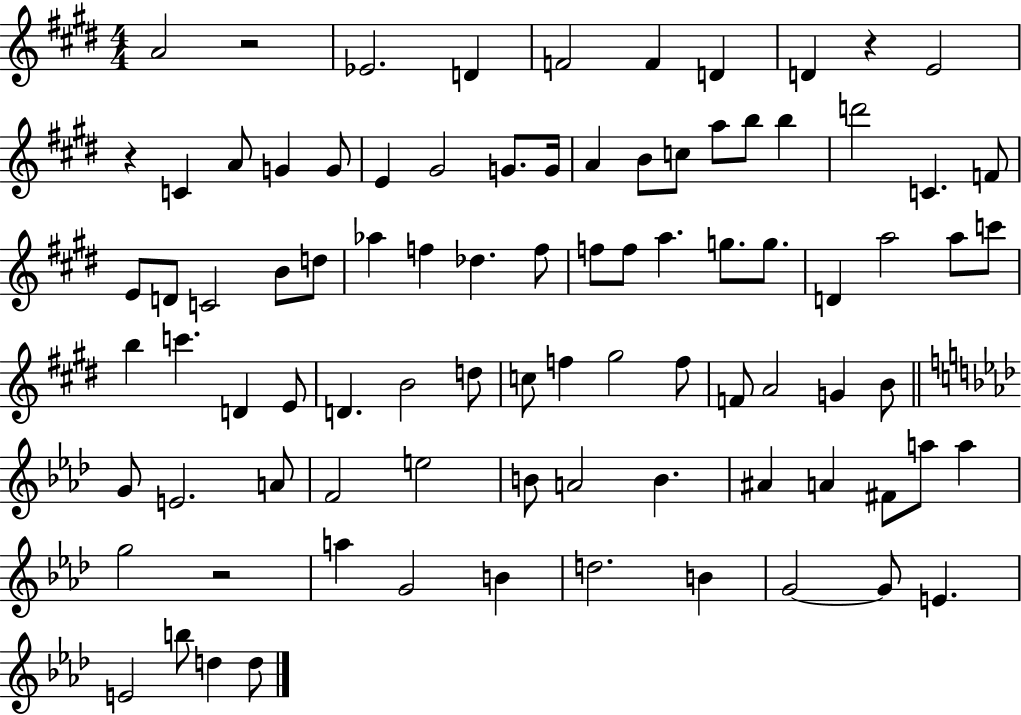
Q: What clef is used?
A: treble